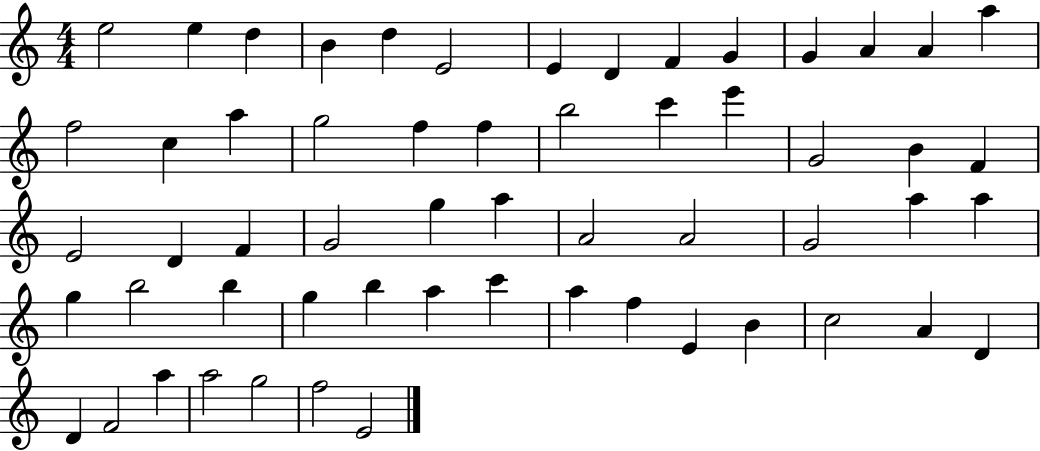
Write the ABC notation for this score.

X:1
T:
M:4/4
L:1/8
K:C
e4 e2 d2 | B2 d2 E4 | E2 D2 F2 G2 | G2 A2 A2 a2 |
f4 c2 a2 | g4 f2 f2 | b4 c'2 e'2 | G4 B2 F2 |
E4 D2 F2 | G4 g2 a2 | A4 A4 | G4 a2 a2 |
g2 b4 b2 | g2 b2 a2 c'2 | a2 f2 E2 B2 | c4 A2 D2 |
D2 F4 a2 | a4 g4 | f4 E4 |]